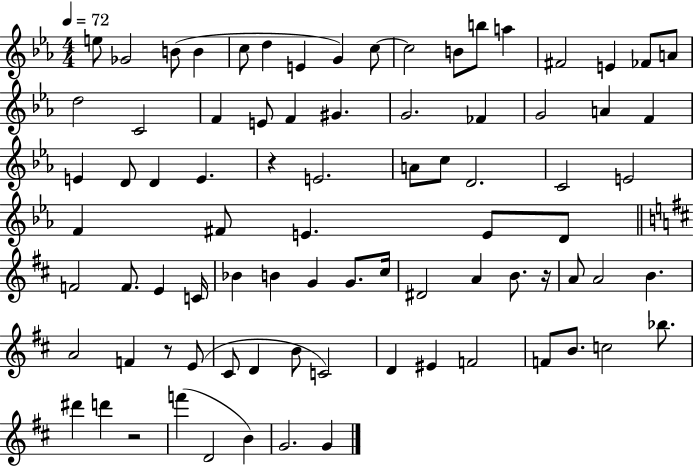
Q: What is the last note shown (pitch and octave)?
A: G4